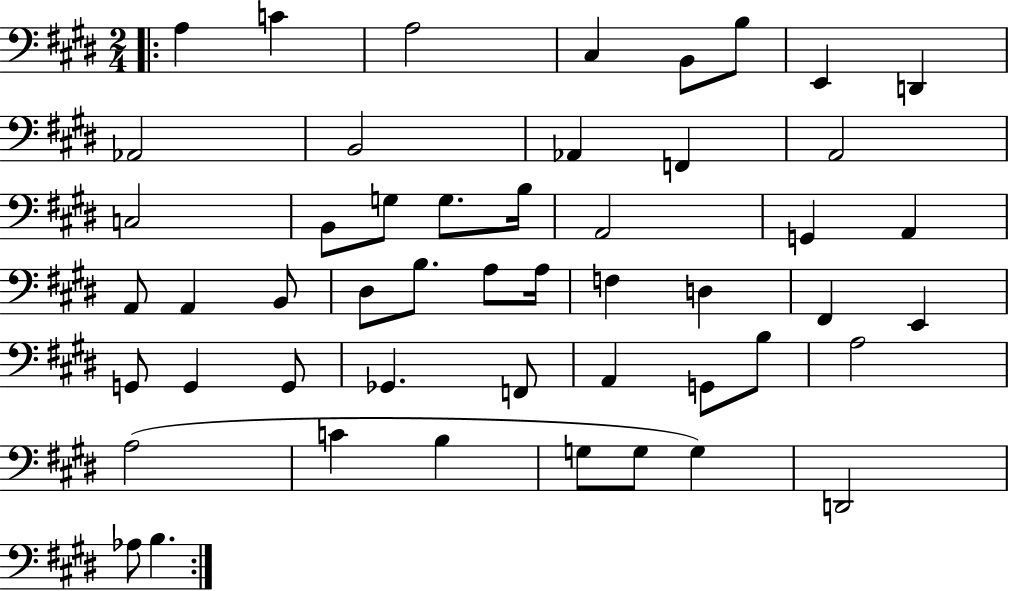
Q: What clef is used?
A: bass